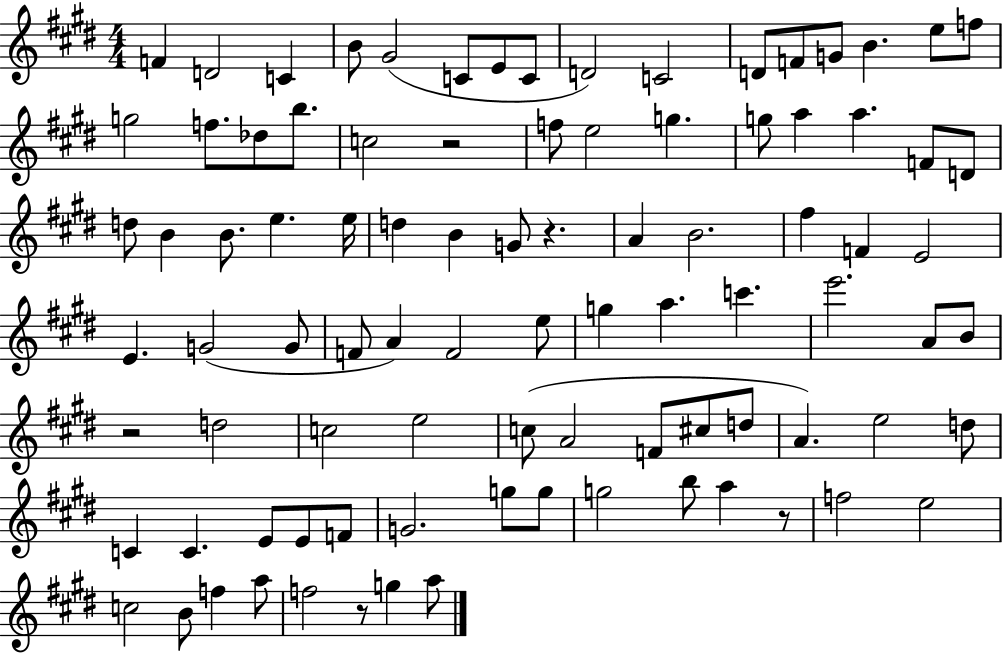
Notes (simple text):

F4/q D4/h C4/q B4/e G#4/h C4/e E4/e C4/e D4/h C4/h D4/e F4/e G4/e B4/q. E5/e F5/e G5/h F5/e. Db5/e B5/e. C5/h R/h F5/e E5/h G5/q. G5/e A5/q A5/q. F4/e D4/e D5/e B4/q B4/e. E5/q. E5/s D5/q B4/q G4/e R/q. A4/q B4/h. F#5/q F4/q E4/h E4/q. G4/h G4/e F4/e A4/q F4/h E5/e G5/q A5/q. C6/q. E6/h. A4/e B4/e R/h D5/h C5/h E5/h C5/e A4/h F4/e C#5/e D5/e A4/q. E5/h D5/e C4/q C4/q. E4/e E4/e F4/e G4/h. G5/e G5/e G5/h B5/e A5/q R/e F5/h E5/h C5/h B4/e F5/q A5/e F5/h R/e G5/q A5/e